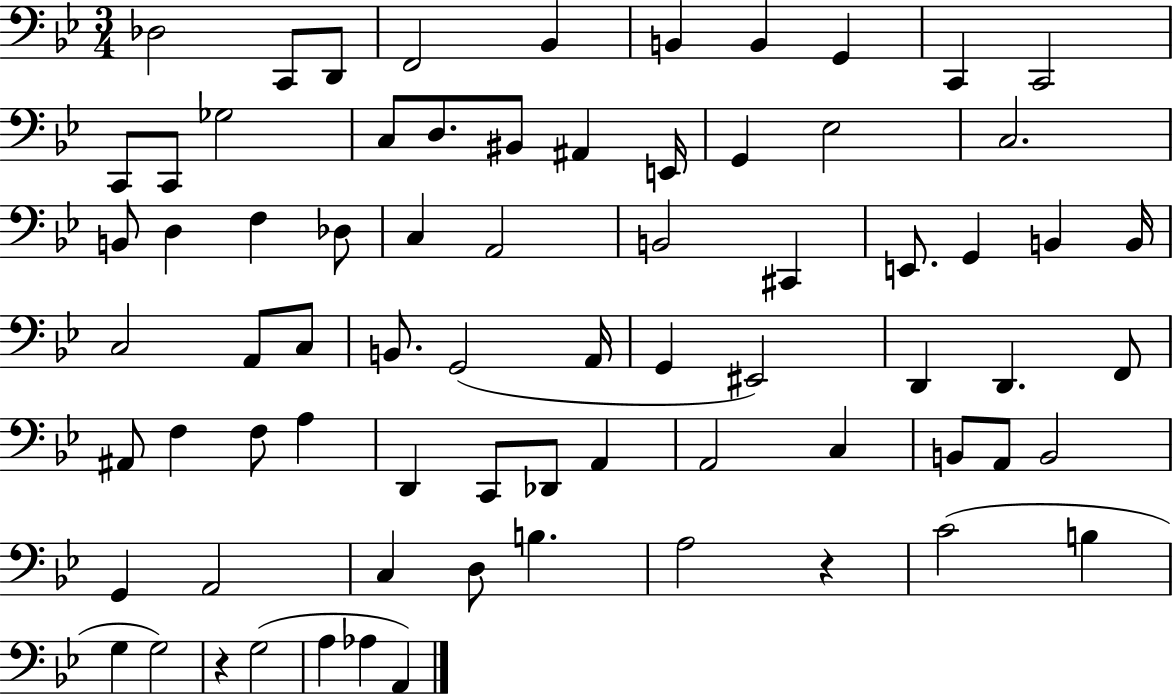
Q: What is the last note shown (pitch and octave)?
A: A2